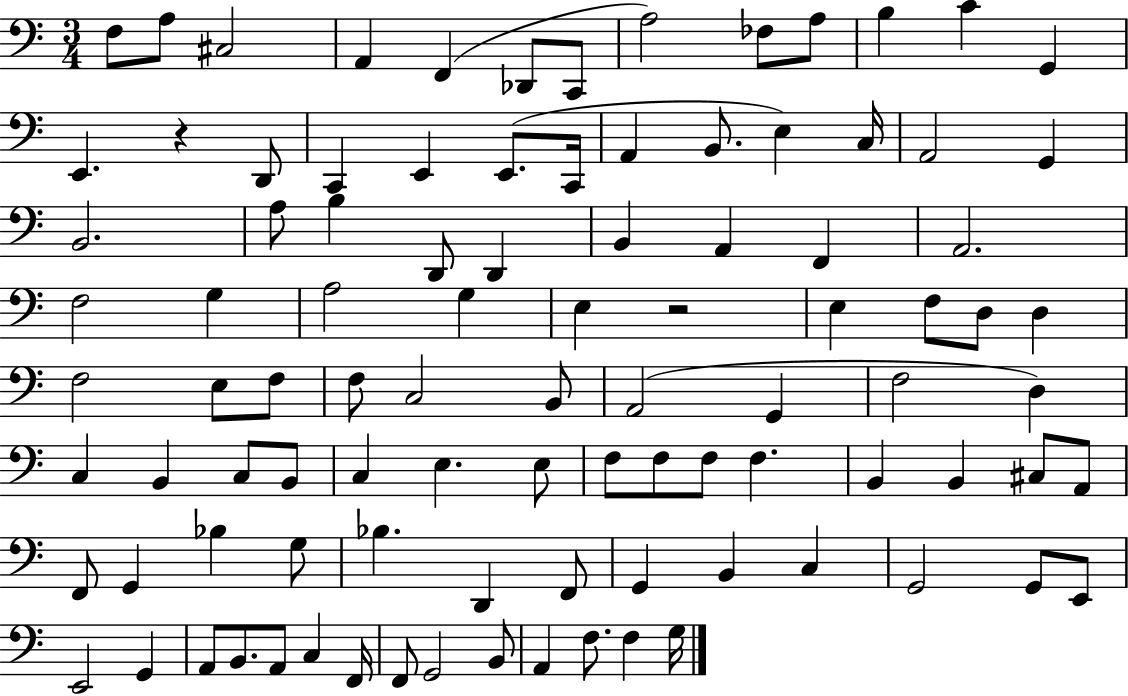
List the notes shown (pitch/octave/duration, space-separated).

F3/e A3/e C#3/h A2/q F2/q Db2/e C2/e A3/h Fb3/e A3/e B3/q C4/q G2/q E2/q. R/q D2/e C2/q E2/q E2/e. C2/s A2/q B2/e. E3/q C3/s A2/h G2/q B2/h. A3/e B3/q D2/e D2/q B2/q A2/q F2/q A2/h. F3/h G3/q A3/h G3/q E3/q R/h E3/q F3/e D3/e D3/q F3/h E3/e F3/e F3/e C3/h B2/e A2/h G2/q F3/h D3/q C3/q B2/q C3/e B2/e C3/q E3/q. E3/e F3/e F3/e F3/e F3/q. B2/q B2/q C#3/e A2/e F2/e G2/q Bb3/q G3/e Bb3/q. D2/q F2/e G2/q B2/q C3/q G2/h G2/e E2/e E2/h G2/q A2/e B2/e. A2/e C3/q F2/s F2/e G2/h B2/e A2/q F3/e. F3/q G3/s